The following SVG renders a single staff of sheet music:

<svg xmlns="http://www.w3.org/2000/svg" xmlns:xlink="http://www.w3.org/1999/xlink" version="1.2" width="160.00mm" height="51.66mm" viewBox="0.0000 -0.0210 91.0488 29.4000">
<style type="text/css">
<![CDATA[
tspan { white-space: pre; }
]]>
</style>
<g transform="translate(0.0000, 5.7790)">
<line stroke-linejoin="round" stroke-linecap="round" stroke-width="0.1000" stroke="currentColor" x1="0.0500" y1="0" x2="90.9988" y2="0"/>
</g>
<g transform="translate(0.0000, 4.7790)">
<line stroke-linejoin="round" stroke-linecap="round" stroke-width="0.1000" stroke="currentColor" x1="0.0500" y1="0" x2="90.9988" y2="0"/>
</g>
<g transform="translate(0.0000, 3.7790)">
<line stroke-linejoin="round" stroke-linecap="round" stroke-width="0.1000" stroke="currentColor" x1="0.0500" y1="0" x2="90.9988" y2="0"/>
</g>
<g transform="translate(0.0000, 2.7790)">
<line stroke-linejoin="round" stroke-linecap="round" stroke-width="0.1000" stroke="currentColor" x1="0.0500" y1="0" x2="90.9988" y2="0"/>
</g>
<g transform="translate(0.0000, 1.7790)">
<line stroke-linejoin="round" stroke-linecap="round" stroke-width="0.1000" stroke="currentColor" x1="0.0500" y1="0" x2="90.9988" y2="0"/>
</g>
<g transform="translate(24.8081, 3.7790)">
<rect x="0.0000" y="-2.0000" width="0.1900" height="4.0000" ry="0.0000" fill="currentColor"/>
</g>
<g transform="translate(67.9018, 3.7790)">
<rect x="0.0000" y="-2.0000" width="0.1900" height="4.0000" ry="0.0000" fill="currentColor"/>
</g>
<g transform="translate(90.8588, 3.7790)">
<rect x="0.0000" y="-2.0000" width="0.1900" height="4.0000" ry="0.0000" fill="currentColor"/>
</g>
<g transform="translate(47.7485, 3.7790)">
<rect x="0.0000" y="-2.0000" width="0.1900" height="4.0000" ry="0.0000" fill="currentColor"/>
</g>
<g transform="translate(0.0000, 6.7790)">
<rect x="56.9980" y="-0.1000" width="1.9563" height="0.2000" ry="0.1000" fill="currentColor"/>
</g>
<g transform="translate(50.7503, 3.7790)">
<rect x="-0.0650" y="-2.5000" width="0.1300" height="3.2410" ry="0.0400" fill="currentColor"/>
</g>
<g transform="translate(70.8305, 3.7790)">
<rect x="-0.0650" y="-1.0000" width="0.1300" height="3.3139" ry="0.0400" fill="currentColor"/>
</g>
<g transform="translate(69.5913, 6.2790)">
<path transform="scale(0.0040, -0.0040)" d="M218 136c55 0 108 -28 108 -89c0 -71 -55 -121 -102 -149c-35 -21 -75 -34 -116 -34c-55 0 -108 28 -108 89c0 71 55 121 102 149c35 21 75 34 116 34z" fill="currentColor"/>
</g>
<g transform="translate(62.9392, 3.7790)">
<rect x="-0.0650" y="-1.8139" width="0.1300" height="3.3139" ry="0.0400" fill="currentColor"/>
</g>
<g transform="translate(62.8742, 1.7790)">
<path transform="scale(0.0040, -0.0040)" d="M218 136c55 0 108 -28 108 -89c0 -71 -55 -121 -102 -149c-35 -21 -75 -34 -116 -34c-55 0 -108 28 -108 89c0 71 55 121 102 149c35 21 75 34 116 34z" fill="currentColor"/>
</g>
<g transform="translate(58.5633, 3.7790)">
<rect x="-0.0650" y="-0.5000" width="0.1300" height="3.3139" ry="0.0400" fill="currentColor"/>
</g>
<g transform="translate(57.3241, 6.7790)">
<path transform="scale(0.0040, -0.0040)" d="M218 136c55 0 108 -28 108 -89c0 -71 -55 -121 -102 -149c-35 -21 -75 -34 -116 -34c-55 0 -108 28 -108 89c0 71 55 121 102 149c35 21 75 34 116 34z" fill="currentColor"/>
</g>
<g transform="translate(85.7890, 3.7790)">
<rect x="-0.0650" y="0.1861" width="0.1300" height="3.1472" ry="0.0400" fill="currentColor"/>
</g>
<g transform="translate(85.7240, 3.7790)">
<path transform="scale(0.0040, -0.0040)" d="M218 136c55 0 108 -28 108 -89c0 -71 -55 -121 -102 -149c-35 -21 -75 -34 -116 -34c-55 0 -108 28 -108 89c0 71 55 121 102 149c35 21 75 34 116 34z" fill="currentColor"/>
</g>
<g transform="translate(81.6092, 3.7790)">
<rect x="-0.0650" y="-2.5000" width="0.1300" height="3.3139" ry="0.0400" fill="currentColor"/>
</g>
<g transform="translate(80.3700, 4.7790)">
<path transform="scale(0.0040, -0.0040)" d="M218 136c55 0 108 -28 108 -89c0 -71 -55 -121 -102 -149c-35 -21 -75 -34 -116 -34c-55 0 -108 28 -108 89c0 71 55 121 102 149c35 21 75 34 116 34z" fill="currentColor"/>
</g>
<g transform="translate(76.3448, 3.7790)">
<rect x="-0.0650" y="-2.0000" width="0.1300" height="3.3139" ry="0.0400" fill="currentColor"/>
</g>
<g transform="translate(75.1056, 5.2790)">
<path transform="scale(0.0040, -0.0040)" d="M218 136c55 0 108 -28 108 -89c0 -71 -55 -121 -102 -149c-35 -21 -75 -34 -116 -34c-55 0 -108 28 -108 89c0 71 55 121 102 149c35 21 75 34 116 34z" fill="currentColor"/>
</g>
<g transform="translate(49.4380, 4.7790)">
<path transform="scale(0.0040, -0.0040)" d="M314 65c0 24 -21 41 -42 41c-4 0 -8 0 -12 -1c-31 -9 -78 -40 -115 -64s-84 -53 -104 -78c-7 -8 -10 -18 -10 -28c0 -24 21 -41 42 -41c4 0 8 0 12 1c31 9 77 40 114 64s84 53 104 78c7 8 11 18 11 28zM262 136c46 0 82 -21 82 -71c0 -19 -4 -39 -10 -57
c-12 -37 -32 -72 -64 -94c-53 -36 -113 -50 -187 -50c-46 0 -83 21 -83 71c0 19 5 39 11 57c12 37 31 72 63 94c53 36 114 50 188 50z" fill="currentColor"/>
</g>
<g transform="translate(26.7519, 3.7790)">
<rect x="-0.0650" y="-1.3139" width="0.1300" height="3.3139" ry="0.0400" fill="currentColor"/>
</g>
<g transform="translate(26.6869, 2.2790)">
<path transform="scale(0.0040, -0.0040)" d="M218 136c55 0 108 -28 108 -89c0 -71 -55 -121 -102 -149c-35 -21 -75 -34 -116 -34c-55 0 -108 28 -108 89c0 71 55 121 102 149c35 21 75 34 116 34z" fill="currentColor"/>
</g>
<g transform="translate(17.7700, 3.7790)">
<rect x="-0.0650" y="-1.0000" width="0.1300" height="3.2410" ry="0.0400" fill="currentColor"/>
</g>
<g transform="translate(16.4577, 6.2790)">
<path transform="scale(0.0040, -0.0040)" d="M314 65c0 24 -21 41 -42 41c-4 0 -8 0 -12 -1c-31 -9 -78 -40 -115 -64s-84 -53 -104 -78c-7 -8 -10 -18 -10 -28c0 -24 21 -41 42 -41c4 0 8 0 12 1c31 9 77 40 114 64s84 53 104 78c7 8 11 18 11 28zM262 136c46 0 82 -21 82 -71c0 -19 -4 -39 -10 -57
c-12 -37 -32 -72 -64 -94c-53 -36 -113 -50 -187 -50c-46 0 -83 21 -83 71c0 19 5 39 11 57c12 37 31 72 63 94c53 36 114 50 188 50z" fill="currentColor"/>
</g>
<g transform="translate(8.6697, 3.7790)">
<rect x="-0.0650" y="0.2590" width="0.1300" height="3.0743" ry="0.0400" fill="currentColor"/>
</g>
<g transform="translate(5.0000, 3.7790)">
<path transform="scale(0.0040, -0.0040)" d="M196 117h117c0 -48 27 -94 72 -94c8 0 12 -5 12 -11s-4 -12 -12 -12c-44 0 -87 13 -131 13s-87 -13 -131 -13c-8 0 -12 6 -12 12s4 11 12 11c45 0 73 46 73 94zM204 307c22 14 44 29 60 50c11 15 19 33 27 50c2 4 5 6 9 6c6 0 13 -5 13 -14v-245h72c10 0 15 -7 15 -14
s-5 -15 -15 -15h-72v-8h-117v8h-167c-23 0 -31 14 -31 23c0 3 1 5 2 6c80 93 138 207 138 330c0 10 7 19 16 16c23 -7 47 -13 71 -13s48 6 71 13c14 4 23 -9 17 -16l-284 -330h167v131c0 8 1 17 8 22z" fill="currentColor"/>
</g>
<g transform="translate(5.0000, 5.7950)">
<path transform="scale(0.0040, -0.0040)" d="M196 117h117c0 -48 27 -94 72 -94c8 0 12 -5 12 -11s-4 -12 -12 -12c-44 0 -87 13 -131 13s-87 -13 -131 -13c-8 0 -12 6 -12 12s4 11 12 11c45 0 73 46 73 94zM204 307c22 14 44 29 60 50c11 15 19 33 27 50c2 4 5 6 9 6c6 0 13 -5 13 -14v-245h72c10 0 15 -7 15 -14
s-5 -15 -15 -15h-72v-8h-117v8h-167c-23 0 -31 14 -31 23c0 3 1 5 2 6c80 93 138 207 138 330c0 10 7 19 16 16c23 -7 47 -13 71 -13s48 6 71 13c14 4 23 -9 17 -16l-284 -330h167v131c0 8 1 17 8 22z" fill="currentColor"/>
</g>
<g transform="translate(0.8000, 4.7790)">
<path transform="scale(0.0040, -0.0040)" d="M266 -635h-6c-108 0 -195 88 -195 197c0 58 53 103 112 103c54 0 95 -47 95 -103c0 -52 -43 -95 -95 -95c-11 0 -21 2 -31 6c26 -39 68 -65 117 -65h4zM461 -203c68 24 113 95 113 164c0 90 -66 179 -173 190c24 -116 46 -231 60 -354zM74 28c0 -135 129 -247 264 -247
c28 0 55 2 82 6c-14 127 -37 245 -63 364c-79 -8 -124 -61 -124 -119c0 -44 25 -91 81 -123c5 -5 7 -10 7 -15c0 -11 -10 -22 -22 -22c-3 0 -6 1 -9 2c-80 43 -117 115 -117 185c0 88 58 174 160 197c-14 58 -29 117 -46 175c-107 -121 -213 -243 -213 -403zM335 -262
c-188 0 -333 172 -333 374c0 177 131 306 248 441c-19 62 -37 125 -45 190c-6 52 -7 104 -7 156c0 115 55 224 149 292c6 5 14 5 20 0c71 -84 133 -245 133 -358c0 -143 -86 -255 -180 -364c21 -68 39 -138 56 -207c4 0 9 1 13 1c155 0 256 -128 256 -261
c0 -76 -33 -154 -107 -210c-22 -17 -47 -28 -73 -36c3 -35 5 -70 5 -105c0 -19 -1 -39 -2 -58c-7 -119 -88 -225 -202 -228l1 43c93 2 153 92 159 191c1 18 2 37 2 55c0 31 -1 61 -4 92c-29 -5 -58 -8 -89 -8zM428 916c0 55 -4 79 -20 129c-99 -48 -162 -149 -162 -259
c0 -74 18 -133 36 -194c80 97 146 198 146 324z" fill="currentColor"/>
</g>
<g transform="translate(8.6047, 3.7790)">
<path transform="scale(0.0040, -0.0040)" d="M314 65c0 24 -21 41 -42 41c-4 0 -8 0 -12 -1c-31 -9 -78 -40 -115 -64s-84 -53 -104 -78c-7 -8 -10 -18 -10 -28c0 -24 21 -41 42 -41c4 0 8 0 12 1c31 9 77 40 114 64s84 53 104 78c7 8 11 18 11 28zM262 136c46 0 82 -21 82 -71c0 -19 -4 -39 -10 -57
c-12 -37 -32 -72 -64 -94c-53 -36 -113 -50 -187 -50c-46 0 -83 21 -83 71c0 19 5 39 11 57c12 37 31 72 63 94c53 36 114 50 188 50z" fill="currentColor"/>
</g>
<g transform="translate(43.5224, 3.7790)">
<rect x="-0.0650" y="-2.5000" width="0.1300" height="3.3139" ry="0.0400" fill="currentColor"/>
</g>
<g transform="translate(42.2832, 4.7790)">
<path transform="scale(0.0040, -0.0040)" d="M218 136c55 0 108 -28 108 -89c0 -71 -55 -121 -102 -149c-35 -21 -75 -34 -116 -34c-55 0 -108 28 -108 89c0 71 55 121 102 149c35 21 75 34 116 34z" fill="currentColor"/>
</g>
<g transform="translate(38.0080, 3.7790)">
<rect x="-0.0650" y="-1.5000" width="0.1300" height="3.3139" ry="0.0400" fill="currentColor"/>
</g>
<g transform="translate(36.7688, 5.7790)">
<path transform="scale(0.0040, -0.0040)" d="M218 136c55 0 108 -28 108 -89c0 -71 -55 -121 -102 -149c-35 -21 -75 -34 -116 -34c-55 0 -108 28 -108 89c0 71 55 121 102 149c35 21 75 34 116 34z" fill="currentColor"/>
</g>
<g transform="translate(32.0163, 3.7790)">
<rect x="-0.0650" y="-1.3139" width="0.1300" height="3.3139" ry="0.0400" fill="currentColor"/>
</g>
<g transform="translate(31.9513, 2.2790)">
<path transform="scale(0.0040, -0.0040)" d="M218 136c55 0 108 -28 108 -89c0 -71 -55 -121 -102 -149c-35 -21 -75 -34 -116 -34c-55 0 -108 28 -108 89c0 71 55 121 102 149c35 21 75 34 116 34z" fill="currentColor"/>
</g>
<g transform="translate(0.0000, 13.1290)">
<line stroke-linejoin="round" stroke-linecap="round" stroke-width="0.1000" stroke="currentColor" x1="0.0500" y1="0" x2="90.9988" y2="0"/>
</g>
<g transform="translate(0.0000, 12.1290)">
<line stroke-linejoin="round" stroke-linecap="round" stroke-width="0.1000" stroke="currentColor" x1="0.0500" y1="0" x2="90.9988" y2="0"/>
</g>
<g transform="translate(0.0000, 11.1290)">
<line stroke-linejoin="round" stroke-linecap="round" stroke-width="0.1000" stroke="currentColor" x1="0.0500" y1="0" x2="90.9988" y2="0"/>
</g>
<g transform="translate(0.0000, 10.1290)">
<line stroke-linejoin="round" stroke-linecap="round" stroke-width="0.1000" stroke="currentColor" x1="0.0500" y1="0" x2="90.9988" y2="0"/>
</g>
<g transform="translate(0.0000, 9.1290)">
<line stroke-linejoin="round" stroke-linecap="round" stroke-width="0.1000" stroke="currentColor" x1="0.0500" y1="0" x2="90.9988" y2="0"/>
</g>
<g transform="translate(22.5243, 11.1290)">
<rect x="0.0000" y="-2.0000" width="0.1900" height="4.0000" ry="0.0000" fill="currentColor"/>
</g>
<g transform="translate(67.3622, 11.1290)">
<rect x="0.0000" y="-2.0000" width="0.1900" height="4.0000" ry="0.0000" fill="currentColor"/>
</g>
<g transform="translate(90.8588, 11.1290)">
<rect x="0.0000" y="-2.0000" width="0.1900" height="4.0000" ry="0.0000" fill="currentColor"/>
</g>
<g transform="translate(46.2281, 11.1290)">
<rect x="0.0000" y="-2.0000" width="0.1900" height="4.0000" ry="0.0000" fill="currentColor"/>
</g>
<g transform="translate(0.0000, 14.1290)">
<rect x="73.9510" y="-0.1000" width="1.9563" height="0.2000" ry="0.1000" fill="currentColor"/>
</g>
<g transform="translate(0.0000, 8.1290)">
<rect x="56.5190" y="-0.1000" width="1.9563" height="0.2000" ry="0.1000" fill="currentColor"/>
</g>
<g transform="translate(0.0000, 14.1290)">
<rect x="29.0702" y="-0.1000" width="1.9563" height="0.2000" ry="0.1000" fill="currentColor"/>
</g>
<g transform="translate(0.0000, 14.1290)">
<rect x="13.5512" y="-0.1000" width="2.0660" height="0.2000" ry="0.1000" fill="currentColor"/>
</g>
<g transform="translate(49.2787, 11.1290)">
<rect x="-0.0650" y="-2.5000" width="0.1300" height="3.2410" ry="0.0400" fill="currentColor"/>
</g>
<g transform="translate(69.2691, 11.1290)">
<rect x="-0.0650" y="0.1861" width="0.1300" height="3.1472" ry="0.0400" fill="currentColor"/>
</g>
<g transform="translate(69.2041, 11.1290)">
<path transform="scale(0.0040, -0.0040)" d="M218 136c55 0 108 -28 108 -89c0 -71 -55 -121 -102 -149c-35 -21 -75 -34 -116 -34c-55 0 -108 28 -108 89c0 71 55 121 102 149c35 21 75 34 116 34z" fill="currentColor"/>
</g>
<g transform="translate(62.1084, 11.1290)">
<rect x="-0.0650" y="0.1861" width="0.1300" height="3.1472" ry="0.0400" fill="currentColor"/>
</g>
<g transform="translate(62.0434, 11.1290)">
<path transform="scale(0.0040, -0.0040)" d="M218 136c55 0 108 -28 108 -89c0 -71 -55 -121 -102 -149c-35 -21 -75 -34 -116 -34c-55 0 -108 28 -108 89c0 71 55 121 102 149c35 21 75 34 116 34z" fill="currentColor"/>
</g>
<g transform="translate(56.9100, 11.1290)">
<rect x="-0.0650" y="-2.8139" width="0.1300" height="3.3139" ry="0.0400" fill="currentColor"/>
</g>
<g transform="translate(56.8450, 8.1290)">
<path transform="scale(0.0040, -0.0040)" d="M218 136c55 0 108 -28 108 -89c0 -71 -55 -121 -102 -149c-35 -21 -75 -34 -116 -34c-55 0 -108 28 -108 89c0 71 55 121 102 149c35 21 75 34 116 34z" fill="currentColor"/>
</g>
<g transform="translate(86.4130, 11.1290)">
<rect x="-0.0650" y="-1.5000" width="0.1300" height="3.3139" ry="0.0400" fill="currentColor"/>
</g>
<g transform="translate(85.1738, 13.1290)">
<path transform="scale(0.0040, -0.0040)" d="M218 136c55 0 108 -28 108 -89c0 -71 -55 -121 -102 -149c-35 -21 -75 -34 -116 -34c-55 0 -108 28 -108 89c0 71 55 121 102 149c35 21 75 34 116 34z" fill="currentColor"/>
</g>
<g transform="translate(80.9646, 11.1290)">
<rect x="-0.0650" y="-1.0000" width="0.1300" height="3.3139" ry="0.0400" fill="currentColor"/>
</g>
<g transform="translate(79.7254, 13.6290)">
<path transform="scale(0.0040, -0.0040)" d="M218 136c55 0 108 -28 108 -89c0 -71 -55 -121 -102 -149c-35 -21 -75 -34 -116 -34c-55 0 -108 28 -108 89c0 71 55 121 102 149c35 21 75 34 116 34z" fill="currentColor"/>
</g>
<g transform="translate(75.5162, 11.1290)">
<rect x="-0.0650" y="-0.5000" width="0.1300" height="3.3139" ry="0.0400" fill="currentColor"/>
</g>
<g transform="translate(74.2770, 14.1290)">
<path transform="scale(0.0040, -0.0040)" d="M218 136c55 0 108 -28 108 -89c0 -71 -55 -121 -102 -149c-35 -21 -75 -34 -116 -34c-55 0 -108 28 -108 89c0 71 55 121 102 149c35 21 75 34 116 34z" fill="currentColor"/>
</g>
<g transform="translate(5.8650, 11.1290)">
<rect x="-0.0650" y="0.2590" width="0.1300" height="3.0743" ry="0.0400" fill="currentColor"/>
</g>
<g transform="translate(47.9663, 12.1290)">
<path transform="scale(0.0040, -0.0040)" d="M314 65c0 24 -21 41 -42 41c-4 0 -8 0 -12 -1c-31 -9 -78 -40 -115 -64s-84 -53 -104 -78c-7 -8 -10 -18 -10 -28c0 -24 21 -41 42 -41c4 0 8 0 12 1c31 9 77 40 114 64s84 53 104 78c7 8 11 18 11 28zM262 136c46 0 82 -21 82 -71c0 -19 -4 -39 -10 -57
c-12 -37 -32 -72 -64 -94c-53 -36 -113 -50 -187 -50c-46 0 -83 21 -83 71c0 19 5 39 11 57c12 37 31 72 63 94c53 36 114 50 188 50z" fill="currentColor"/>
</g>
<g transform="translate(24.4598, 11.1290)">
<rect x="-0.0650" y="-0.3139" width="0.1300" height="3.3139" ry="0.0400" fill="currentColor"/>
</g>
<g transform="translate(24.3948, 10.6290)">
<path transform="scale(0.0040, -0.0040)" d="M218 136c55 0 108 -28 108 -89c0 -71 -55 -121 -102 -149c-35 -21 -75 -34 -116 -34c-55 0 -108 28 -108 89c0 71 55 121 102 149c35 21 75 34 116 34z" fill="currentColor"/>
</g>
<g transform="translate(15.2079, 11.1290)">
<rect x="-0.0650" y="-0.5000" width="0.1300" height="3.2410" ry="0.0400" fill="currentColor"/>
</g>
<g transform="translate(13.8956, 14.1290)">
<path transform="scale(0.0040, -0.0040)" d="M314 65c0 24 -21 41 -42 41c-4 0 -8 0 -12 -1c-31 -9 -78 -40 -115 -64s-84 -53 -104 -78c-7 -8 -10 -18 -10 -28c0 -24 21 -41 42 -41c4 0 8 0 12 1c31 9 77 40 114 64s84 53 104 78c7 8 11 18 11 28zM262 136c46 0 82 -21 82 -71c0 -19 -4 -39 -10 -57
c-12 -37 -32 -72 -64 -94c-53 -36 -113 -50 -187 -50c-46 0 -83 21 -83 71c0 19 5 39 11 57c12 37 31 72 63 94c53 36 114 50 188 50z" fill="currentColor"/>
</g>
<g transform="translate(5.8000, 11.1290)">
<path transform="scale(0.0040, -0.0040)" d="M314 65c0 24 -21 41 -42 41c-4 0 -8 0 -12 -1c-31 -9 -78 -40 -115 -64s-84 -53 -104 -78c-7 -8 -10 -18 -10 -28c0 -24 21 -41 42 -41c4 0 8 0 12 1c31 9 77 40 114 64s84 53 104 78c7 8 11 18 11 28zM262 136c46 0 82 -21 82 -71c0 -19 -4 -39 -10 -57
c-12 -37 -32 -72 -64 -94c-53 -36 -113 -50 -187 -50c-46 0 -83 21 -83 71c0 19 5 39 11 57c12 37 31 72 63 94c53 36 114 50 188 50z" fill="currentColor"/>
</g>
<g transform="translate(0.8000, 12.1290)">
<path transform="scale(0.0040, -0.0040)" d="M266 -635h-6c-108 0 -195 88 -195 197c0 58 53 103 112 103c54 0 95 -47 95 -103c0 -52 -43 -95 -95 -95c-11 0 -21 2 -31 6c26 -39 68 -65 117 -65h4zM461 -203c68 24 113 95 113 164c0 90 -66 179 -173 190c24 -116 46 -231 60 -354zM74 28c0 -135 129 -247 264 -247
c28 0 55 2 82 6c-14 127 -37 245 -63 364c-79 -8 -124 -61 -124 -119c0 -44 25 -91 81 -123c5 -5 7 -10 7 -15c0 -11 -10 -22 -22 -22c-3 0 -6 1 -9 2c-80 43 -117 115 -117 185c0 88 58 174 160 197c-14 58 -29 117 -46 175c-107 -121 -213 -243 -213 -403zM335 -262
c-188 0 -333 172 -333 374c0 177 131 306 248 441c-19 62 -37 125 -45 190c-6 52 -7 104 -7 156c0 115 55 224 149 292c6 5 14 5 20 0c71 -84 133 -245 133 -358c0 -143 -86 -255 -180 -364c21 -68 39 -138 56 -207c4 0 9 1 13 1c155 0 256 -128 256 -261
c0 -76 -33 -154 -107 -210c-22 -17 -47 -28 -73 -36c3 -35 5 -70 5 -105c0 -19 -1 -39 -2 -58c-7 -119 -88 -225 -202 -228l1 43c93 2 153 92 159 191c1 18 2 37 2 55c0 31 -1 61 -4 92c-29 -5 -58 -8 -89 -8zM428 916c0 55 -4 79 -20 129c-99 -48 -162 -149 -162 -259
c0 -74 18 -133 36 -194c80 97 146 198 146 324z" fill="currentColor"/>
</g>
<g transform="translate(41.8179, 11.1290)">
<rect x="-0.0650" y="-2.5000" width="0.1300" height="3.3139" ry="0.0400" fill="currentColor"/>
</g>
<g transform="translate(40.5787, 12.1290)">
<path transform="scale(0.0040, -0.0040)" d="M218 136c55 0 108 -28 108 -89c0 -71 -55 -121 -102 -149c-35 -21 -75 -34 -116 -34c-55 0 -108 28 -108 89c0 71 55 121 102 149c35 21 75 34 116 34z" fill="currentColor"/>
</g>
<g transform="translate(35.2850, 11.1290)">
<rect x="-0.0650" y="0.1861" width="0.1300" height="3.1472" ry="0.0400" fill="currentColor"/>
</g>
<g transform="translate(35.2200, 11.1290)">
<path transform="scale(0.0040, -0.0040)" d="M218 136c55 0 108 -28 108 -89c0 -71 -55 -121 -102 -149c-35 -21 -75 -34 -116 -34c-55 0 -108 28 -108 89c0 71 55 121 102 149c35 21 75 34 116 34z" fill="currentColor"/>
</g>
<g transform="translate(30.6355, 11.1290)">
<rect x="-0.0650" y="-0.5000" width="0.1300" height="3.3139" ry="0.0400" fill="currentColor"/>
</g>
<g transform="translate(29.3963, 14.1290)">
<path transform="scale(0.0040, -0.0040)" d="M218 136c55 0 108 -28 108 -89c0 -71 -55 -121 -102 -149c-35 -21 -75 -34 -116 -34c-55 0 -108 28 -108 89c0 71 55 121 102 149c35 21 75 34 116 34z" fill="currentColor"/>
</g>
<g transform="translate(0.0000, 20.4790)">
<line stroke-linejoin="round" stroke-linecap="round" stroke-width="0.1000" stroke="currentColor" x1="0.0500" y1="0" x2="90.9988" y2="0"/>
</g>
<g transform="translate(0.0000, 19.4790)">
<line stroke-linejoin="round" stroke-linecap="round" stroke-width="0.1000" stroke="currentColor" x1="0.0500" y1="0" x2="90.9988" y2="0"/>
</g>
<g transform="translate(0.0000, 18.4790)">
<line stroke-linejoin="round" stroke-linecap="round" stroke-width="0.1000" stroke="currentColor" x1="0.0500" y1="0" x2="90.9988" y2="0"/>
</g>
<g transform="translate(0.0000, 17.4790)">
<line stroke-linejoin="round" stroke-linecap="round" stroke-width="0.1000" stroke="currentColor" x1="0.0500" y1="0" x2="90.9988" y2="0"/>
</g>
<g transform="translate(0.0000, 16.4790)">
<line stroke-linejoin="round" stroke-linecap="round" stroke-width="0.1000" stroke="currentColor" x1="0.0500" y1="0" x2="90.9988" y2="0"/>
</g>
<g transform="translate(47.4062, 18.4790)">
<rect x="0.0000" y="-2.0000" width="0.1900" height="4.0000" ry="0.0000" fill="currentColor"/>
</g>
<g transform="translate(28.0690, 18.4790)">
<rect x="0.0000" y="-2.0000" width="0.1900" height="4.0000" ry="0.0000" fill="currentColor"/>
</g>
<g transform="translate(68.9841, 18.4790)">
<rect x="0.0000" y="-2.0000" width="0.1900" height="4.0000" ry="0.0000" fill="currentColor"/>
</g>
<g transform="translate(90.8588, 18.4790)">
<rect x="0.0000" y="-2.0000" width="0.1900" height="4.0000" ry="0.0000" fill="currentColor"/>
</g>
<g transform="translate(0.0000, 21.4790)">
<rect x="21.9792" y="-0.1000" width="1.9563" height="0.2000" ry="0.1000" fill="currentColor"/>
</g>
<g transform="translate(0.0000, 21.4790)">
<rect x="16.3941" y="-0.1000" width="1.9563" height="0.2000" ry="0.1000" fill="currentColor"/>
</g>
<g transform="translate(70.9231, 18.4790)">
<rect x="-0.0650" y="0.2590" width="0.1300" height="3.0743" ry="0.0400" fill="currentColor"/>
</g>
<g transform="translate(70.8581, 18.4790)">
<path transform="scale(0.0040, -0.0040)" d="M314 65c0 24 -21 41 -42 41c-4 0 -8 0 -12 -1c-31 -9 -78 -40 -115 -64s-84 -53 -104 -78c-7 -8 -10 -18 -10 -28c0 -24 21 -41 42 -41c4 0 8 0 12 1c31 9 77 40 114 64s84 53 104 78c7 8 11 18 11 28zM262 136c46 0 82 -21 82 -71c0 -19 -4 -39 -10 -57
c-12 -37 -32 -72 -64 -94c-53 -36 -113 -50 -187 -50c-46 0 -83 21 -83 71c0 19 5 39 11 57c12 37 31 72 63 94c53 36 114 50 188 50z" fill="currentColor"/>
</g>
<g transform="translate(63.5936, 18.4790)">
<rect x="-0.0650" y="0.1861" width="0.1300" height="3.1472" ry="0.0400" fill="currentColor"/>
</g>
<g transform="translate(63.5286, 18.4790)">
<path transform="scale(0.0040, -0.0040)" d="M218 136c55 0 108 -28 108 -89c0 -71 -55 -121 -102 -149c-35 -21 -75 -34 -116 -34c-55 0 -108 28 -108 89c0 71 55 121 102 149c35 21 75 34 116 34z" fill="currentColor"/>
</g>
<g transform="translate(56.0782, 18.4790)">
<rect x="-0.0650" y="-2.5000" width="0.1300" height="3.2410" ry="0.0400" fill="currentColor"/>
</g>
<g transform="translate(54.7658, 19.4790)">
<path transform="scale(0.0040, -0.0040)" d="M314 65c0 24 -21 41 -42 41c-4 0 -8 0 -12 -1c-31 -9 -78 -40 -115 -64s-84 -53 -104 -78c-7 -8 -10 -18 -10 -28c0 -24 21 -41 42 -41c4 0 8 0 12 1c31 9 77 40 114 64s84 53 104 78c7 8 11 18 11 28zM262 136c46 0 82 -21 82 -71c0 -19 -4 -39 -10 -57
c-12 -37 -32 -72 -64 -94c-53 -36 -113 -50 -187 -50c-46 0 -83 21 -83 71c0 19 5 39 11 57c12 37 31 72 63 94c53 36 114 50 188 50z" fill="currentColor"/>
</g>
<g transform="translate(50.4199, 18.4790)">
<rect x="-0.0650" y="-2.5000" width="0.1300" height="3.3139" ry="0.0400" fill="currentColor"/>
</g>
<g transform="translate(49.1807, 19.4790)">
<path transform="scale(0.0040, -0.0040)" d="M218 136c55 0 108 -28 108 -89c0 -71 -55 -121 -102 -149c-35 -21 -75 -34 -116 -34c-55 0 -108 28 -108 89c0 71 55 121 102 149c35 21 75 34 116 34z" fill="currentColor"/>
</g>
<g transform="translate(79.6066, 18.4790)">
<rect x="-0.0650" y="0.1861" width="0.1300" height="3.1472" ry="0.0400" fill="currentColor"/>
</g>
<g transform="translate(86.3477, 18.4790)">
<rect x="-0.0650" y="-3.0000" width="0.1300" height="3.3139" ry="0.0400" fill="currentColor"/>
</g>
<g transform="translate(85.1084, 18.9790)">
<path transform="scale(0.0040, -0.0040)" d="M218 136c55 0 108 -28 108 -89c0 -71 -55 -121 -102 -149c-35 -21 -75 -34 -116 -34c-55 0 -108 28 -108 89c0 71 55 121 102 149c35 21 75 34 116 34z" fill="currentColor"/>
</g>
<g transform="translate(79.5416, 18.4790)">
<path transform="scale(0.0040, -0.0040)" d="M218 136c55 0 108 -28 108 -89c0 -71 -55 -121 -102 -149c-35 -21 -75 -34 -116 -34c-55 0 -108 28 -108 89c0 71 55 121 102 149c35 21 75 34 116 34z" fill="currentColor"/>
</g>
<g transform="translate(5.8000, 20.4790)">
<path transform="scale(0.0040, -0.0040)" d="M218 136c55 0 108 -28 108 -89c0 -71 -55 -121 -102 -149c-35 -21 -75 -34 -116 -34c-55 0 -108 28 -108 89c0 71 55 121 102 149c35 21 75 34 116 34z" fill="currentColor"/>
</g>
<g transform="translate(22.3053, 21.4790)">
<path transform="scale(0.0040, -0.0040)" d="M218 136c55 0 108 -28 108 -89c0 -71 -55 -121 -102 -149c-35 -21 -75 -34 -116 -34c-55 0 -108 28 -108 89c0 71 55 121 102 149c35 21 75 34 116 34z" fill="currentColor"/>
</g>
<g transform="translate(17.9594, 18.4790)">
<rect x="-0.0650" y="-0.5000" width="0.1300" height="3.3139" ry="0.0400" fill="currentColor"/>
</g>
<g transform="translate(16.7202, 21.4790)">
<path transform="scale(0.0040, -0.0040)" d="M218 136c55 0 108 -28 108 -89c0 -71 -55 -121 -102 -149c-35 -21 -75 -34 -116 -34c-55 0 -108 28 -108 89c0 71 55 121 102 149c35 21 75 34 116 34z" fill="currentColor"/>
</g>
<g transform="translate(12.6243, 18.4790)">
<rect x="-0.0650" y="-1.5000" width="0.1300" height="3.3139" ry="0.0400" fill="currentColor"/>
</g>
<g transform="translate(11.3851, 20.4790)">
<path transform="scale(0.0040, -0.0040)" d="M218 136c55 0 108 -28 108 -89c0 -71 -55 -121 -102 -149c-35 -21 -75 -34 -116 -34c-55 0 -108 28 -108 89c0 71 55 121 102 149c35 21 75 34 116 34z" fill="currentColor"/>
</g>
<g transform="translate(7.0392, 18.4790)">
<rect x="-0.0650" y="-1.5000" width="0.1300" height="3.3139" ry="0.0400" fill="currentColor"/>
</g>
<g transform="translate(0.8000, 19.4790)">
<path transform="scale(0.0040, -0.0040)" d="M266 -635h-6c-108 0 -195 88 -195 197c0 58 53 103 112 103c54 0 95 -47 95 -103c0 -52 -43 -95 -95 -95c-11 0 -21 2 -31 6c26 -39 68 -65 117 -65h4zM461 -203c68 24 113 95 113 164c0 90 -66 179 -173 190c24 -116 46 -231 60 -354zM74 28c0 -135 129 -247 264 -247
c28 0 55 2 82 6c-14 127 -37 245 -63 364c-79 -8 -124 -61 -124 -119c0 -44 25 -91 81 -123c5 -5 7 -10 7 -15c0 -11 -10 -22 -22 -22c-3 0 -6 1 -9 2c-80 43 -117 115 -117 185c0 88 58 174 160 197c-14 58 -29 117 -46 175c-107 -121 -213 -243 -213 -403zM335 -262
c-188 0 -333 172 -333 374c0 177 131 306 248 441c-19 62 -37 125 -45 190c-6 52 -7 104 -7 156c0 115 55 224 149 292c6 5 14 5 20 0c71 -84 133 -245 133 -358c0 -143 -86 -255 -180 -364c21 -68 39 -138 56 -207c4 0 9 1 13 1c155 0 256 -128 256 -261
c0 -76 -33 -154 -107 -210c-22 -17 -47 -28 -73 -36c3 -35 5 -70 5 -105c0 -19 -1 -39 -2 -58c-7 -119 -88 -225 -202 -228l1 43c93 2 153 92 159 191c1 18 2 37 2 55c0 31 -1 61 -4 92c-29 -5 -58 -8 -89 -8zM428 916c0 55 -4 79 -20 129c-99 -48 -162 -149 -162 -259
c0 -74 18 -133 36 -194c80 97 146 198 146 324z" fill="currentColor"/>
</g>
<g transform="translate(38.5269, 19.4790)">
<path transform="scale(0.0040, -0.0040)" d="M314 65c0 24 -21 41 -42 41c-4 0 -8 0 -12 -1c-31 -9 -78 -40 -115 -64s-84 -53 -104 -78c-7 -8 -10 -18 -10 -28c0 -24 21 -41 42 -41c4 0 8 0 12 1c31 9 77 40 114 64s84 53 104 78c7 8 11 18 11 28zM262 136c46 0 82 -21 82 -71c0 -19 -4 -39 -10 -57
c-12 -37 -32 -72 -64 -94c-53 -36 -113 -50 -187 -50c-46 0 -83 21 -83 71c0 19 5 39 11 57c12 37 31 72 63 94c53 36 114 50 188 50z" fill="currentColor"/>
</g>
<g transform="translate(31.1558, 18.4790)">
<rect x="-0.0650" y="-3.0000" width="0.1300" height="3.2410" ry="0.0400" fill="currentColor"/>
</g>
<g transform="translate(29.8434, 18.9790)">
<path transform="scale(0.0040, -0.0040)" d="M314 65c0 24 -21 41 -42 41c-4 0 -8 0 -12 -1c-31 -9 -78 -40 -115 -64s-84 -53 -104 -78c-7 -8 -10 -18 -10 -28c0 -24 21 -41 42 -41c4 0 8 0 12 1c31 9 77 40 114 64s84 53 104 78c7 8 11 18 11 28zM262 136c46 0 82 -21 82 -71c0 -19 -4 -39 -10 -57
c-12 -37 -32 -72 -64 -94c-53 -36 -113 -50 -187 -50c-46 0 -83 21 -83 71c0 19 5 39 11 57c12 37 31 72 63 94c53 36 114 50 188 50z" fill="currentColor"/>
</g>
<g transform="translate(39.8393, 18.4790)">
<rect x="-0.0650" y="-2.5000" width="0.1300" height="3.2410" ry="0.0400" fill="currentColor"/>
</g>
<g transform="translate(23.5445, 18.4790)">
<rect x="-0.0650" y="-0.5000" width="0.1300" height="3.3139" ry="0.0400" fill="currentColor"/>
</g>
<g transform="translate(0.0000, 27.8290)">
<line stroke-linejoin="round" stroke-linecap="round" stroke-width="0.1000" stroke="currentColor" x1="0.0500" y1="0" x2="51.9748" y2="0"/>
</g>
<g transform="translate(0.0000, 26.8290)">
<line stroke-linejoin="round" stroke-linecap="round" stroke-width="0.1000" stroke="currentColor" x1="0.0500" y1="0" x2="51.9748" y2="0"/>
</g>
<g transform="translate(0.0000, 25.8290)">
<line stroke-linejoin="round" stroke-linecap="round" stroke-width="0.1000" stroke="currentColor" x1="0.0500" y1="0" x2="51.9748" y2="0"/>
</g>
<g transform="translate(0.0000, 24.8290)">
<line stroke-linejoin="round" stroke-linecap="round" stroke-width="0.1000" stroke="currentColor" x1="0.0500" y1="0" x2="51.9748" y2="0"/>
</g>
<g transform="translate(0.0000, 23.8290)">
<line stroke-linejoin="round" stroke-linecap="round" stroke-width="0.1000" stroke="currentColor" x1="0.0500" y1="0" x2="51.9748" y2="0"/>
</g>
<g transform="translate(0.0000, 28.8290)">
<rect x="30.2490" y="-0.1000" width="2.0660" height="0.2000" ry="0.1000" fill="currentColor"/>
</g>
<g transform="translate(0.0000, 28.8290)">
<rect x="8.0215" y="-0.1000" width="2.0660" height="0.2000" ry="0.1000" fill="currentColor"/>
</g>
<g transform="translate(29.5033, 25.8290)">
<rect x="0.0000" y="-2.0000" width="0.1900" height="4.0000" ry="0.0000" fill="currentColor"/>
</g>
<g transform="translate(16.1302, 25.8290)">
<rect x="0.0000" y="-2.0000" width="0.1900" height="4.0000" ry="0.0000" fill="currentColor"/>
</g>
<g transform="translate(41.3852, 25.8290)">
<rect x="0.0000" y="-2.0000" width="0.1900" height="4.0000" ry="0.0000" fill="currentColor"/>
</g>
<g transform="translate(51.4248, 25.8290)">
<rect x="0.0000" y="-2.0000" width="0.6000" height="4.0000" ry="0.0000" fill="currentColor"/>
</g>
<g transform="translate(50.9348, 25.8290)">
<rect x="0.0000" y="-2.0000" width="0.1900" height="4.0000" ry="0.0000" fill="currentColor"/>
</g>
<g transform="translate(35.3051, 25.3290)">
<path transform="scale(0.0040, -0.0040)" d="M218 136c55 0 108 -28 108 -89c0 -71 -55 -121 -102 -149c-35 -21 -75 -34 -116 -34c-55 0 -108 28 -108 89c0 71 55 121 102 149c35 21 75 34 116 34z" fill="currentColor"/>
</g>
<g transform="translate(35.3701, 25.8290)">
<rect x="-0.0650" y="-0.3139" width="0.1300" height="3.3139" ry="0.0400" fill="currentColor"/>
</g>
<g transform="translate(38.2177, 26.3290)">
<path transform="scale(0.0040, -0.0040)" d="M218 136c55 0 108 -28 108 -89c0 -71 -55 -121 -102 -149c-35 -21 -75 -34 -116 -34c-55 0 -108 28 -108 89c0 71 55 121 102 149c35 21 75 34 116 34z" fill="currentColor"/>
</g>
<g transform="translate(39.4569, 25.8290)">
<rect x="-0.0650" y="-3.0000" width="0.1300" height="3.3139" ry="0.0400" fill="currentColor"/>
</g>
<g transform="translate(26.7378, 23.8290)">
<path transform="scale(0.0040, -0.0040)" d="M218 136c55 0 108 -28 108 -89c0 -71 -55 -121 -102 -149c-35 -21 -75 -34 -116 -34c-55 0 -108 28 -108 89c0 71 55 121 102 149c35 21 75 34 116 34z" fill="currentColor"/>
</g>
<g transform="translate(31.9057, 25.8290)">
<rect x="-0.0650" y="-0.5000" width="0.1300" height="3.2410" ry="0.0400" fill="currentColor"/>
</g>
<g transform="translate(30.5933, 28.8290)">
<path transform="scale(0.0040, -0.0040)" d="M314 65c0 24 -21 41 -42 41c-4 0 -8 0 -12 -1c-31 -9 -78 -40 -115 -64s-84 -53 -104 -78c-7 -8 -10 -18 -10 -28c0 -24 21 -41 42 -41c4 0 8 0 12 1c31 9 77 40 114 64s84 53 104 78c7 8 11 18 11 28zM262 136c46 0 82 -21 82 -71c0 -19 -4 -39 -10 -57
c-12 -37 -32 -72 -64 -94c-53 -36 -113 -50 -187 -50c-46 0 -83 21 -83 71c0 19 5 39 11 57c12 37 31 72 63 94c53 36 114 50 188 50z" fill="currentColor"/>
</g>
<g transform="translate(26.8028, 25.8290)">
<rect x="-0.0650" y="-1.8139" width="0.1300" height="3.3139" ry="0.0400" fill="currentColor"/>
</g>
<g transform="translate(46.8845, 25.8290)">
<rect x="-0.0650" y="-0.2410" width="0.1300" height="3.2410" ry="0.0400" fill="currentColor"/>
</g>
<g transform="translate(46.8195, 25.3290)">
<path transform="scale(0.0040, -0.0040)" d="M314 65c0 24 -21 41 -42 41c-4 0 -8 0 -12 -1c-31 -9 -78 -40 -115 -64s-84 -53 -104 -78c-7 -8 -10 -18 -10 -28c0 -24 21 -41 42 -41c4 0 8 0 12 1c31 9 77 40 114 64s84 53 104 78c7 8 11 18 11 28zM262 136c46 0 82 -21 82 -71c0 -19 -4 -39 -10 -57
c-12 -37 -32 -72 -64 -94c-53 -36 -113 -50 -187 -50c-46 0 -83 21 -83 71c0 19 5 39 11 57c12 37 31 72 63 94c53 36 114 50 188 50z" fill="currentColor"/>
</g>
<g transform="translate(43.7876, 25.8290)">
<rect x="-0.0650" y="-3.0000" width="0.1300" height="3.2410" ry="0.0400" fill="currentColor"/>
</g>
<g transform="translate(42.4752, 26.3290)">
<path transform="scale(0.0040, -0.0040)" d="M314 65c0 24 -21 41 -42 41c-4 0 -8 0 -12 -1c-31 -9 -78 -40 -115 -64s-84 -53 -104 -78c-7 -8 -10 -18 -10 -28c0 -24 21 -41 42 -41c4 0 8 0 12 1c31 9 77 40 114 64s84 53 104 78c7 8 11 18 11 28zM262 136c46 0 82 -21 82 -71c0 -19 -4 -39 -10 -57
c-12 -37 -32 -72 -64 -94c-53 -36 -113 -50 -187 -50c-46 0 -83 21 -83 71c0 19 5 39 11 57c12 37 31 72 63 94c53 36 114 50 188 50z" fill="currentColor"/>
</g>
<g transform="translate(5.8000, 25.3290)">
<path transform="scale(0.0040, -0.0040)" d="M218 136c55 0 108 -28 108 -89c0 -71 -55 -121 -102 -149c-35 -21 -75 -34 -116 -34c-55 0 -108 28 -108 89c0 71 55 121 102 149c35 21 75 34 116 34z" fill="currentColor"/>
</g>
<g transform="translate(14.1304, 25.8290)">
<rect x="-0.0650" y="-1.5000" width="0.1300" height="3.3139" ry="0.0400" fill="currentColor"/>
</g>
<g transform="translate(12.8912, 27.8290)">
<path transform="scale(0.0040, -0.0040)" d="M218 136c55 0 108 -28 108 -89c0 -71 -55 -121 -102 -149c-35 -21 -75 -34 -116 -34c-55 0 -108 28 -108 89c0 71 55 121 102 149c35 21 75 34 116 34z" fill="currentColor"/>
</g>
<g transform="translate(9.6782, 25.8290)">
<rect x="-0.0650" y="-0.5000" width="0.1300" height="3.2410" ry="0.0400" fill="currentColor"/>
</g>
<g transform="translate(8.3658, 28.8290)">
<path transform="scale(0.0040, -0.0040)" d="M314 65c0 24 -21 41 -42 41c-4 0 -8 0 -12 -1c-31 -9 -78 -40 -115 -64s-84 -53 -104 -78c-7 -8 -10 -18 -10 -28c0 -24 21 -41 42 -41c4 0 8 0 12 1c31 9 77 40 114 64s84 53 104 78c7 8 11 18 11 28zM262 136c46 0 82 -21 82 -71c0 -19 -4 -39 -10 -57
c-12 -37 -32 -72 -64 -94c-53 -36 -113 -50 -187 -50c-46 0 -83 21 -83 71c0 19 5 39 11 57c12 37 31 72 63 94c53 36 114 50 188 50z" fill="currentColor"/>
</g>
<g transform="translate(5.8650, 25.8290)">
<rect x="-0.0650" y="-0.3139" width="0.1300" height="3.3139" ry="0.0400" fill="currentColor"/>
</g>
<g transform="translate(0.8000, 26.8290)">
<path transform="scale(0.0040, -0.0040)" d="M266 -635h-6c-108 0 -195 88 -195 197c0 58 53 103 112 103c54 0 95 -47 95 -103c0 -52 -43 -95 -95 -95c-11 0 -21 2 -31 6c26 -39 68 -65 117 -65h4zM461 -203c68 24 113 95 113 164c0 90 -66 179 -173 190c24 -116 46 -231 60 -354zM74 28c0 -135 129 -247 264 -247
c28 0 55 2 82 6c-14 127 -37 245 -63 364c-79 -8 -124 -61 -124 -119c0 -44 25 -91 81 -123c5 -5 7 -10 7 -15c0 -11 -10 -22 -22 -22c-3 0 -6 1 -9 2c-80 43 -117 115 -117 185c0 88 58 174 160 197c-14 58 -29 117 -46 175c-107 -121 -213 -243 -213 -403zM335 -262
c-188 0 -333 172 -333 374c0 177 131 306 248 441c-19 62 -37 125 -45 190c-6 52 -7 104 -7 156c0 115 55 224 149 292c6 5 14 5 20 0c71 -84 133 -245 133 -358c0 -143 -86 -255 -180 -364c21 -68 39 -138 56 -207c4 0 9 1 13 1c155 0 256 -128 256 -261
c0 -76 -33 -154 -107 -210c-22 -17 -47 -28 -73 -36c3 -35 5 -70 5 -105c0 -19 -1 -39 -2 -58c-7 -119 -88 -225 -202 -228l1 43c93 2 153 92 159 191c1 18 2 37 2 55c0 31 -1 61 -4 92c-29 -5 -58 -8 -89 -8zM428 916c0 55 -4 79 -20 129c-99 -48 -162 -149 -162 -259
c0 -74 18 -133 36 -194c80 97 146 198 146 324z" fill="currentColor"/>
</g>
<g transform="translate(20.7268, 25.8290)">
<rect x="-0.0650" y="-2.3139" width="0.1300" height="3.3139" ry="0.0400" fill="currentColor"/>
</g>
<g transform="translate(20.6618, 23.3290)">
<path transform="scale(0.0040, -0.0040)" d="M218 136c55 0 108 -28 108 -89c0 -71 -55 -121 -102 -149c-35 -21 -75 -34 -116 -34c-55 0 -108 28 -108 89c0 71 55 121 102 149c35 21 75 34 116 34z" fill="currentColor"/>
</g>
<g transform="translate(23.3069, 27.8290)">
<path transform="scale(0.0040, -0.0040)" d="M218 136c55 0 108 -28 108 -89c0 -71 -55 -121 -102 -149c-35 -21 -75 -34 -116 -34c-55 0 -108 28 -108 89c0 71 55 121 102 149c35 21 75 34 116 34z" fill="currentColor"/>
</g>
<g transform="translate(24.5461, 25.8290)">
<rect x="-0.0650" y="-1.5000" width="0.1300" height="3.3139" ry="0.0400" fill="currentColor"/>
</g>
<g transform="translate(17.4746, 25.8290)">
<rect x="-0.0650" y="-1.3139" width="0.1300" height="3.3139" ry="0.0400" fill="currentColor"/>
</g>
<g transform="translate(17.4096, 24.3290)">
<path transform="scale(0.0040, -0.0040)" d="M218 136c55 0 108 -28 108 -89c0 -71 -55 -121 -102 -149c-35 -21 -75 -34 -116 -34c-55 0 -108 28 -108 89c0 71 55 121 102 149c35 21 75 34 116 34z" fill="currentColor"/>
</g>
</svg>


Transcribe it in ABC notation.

X:1
T:
M:4/4
L:1/8
K:C
B4 D4 | e2 e2 E2 G2 | G4 C2 f2 | D2 F2 G2 B2 |
B4 C4 | c2 C2 B2 G2 | G4 a2 B2 | B2 C2 D2 E2 |
E2 E2 C2 C2 | A4 G4 | G2 G4 B2 | B4 B2 A2 |
c2 C4 E2 | e2 g2 E2 f2 | C4 c2 A2 | A4 c4 |]